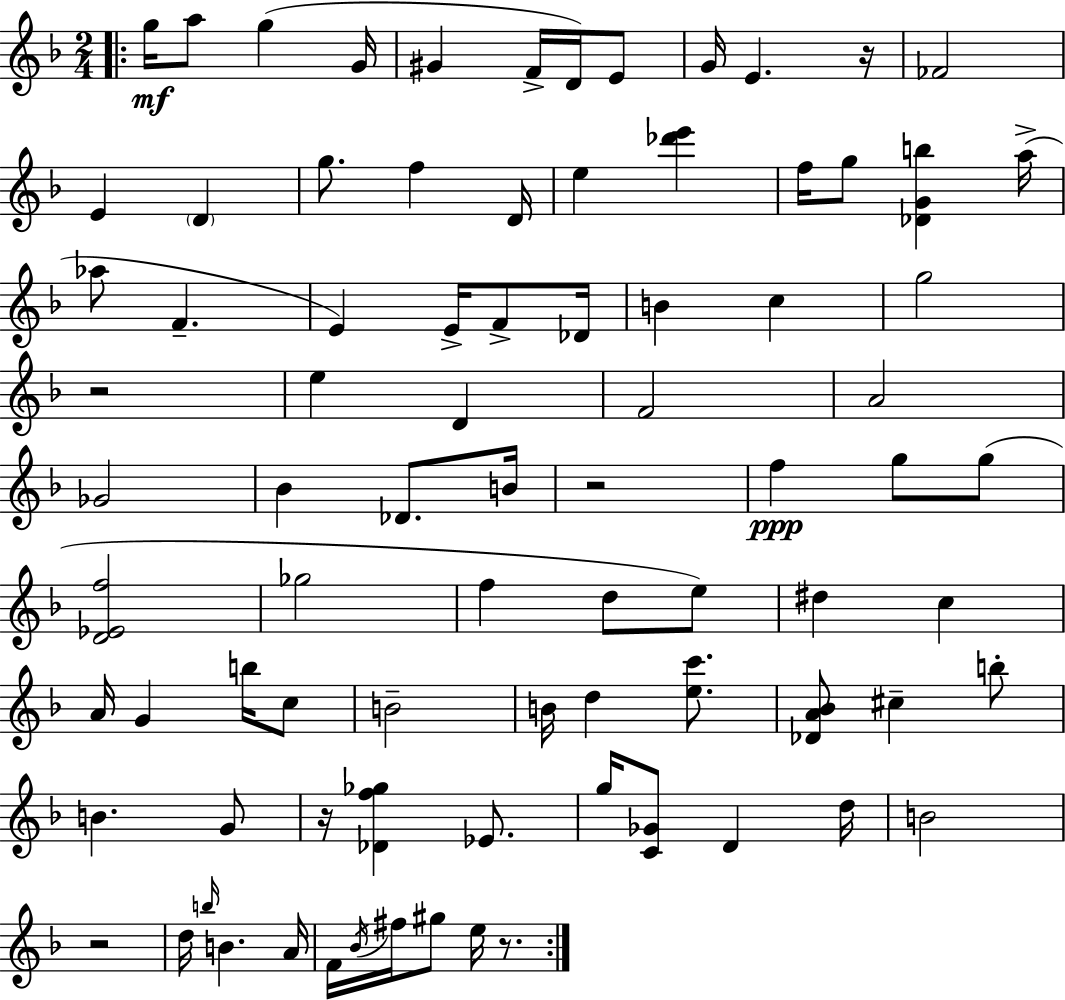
X:1
T:
M:2/4
L:1/8
K:F
|: !mf!g/2 a (g2 G/2 | ^G2 !accent!F/2 D/2) E | G/2 E3 z/2 | _F4 |
E2 D2 | g3/2 f2 D/2 | e2 [_d'e']2 | f/2 g [_DG=b]2 (!accent!a/2 |
_a !tenuto!F3 | E2) !accent!E/2 !accent!F _D/2 | =B2 c2 | g4 |
z4 | e2 D2 | F4 | A4 |
_G4 | B2 _D3/2 =B/2 | z4 | !ppp!f2 g (g |
[D_Ef]4 | _g4 | f2 d e) | ^d2 c2 |
A/2 G2 =b/2 c | !tenuto!=B4 | =B/2 d2 [ec']3/2 | [_DAB] !tenuto!^c2 .=b |
=B3 G | z/2 [_Df_g]2 _E3/2 | g/2 [C_G] D2 d/2 | =B4 |
z4 | d/2 {=b/2} =B3 A/2 | F/2 {/B/2} ^f/2 ^g e/2 z3/2 :|